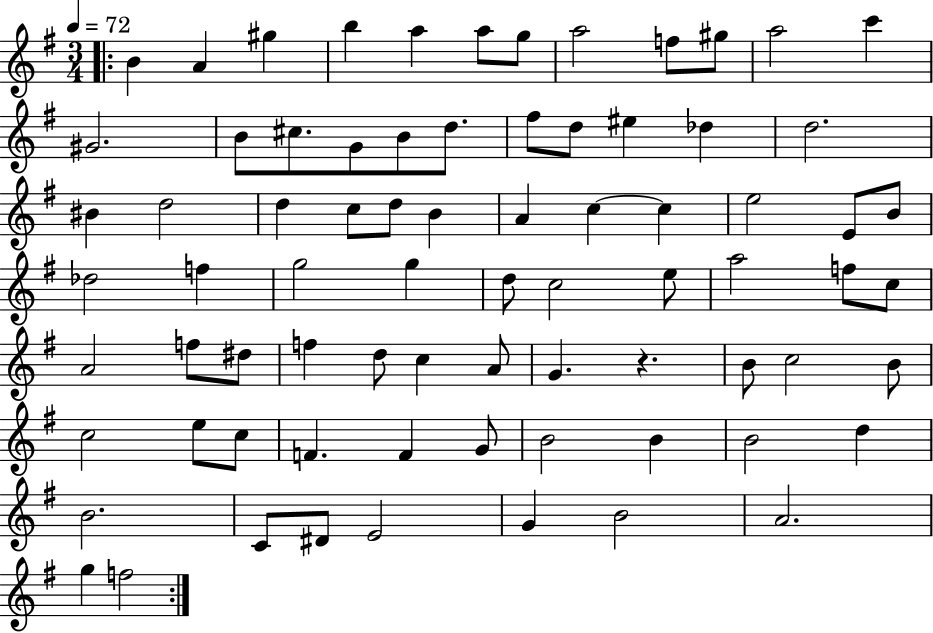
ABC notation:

X:1
T:
M:3/4
L:1/8
Q:1/4=72
K:G
|: B2 A2 ^g2 | b2 a2 a g | a4 =f ^g | a4 c'2 |
^G6 | B ^c3/2 G B d3/2 | f d ^e2 _d2 | d6 |
^B2 d4 | d2 c d B2 | A2 c2- c2 | e4 E B |
_d4 =f2 | g4 g2 | d c4 e | a4 =f c |
A4 =f ^d | =f2 d c2 A | G3 z3 | B c4 B |
c4 e c | =F3 =F2 G | B4 B2 | B4 d2 |
B6 | C ^D E4 | G2 B4 | A6 |
g2 =f4 :|